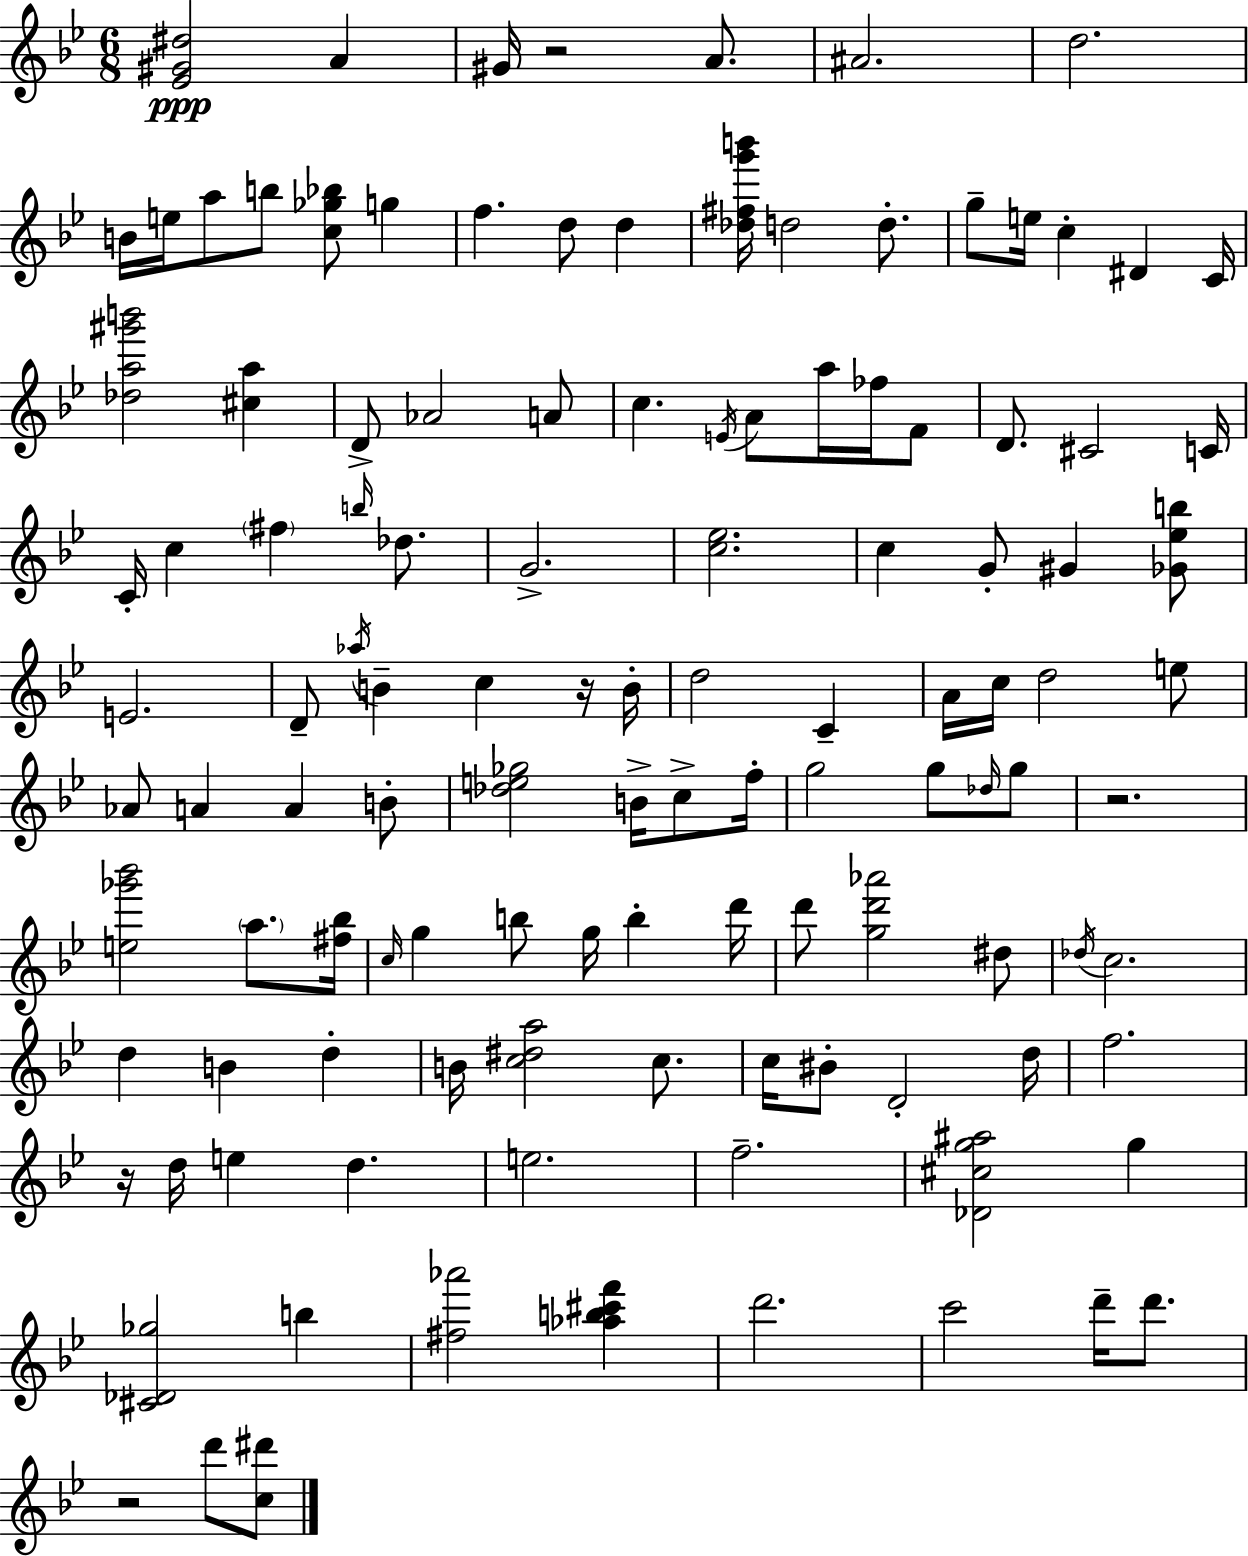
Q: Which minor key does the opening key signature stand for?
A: G minor